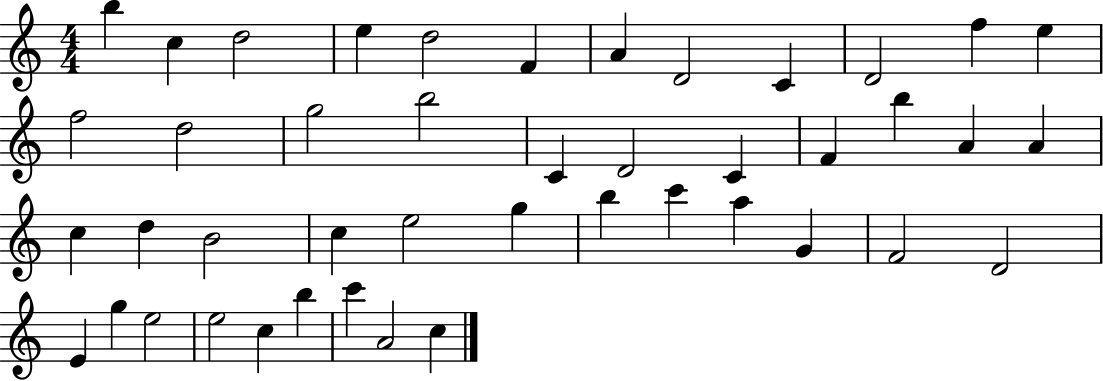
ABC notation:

X:1
T:
M:4/4
L:1/8
K:C
b2 c2 d4 | e2 d4 F2 | A2 D4 C2 | D4 f2 e2 |
f4 d4 | g4 b4 | C2 D4 C2 | F2 b2 A2 A2 |
c2 d2 B4 | c2 e4 g2 | b2 c'2 a2 G2 | F4 D4 |
E2 g2 e4 | e4 c2 b2 | c'2 A4 c2 |]